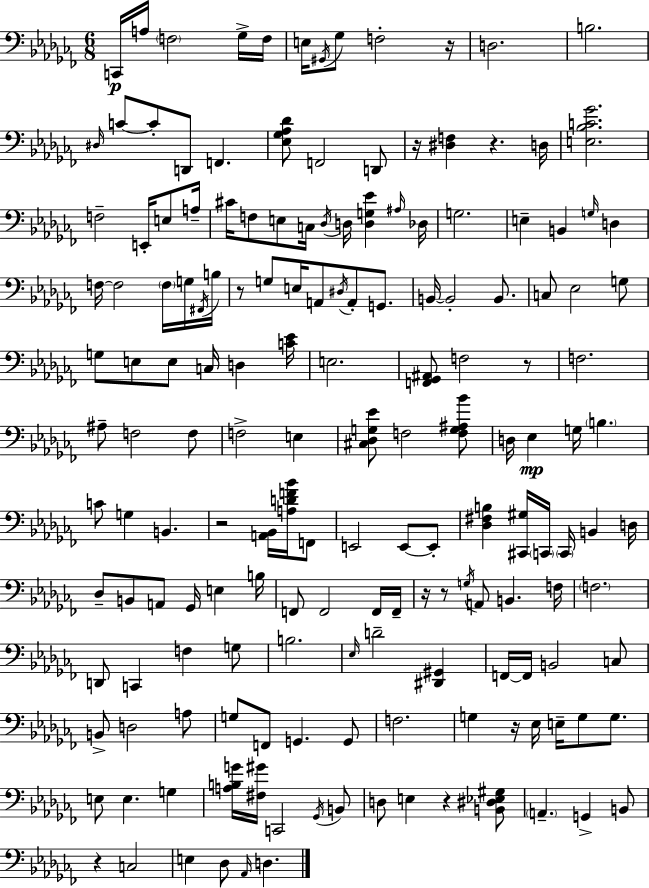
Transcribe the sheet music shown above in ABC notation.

X:1
T:
M:6/8
L:1/8
K:Abm clef=bass
!p!=C,,/2 =A,/2 =F,4 !accent!G,/2 =F,/2 | =E,/2 {/^G,,/2} _G, .=F,4 z/2 | =D,6 | =B,6 |
{^D,/2} =C- .=C =D,, =F,,3 | [E,G,A,D] =F,,4 =D,, | z/2 [^D,=F,]2 z3 =D,/2 | [=E,B,=CG]6 |
!tenuto!=F,4 .=E,,/2 =E, !tenuto!=A,/2 | ^C/2 =F, =E, =C,/2 {/D,/2} =D,/2 [=D,=G,_E]2 {^A,/2} _D,/2 | =G,6 | !tenuto!=E,2 =B,,2 {=G,/2} =D,2 |
=F,/2- =F,4 =F,/2 =G,/2 {/^F,,/2} =B,/2 | z =G, =E,/2 =A,, {/^D,/2} .=A,, =G,,3/2 | =B,,/2- .=B,,4 =B,,3/2 | =C, E,4 =G, |
=G, =E, =E, =C,/2 =D,2 [=C_E]/2 | =E,6 | [=F,,G,,^A,,] =F,4 z | =F,6 |
!tenuto!^A, =F,4 =F, | !accent!=F,4 =E,2 | [^C,D,=G,E] =F,4 [=F,=G,^A,B] | =D,/2 !mp!E,2 =G,/2 =B,3 |
=C =G,2 =B,,3 | z4 [=A,,B,,]/2 [=A,=D=FB]/2 =F,, | =E,,4 =E,,- .=E,, | [D,^F,=B,]2 [^C,,^G,]/2 =C,,/2 =C,,/2 =B,,2 =D,/2 |
!tenuto!D, =B,, =A,, G,,/2 =E,2 =B,/2 | =F,, =F,,4 =F,,/2 !tenuto!=F,,/2 | z/2 z {/=G,/2} =A,, =B,,3 =F,/2 | =F,6 |
=D,, =C,,2 =F,2 =G, | =B,6 | {E,/2} !tenuto!=D4 [^D,,^G,,]2 | =F,,/2- =F,,/2 =B,,4 =C, |
!accent!=B,, =D,4 =A, | =G, =F,, =G,,3 =G,, | =F,6 | =G,2 z/2 E,/2 !tenuto!=E,/2 =G, =G,3/2 |
=E, =E,3 =G,2 | [=A,=B,=G]/2 [^F,^G]/2 =C,,4 {/_G,,/2} =B,, | =D, =E,2 z2 [=B,,^D,_E,^G,] | !tenuto!=A,,3 !accent!=G,,2 =B,, |
z2 =C,4 | =E,2 D, {A,,/2} =D,3 |]